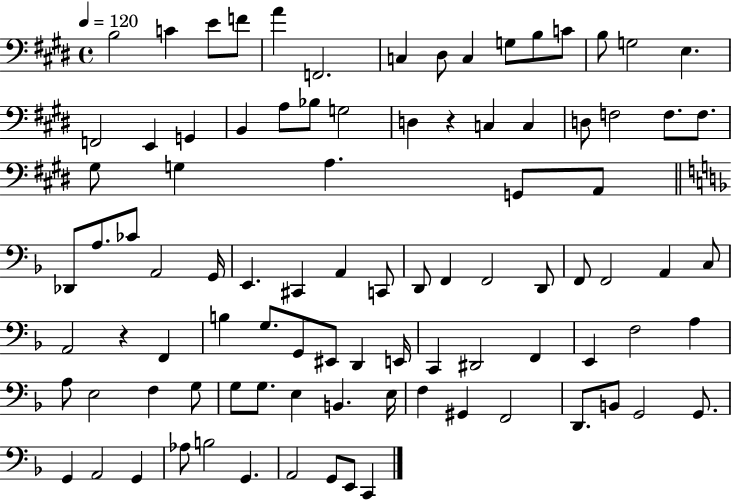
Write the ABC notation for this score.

X:1
T:
M:C
L:1/8
Q:1/4=120
K:E clef=bass
B,4 =C2 E =F | A2 =F,,6 | =C,2 D, =C,2 =G, B, =C | B, =G,4 E,3 |
=F,,4 E,,2 =G,,2 | B,,2 A, _B, =G,4 | =D,2 z2 =C,2 =C,2 | =D, =F,4 =F,3/2 =F,3/2 |
G, =G,2 A,3 =G,, A,, ||
K:Dm clef=bass
_D,, A,3/2 _C A,,4 G,,/2 | E,,3 ^C,,2 A,,2 =C,, | D,, F,,2 F,,4 D,, | F,, F,,4 A,,2 C, |
A,,4 z2 F,,2 | =B,2 G,3/2 G,, ^E,, D,,2 =E,,/2 | C,,2 ^D,,4 F,,2 | E,,2 F,4 A,2 |
A, E,4 F,2 G, | G, G,3/2 E,2 =B,,3 E,/2 | F,2 ^G,,2 F,,4 | D,,3/2 =B,, G,,4 G,,3/2 |
G,,2 A,,4 G,,2 | _A, =B,4 G,,3 | A,,4 G,, E,, C,,2 |]